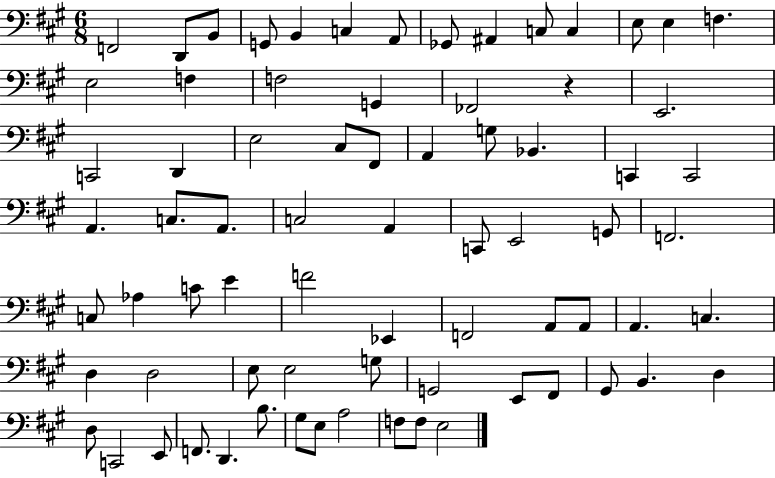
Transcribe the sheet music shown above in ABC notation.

X:1
T:
M:6/8
L:1/8
K:A clef=bass
=F,,4 D,, B,, | =G,, B,,2 =C,2 A,, | _G,, ^A,,2 =C, =C,2 | E, E,2 =F,3 |
E,4 =F,2 | =F,4 =G,,2 | _F,,4 z2 | E,,6 |
=C,,4 D,,2 | E,4 C, F,, | A,,2 =G, _B,,3 | =C,,2 =C,,4 |
A,,3 =C,3/2 A,,3/2 | =C,4 A,,2 | =C,, E,,4 =G,, | =F,,6 |
=C, _A,2 =C E2 | =F4 _E,,2 | =F,,4 A,, A,, | A,,3 =C,3 |
D,2 D,4 | E, E,4 =G, | =G,,4 E,, F,, | G,, B,,3 D,2 |
D, =C,,4 E,, | =F,,3/2 D,,3 B,3/2 | G, E, A,4 | =F, =F, E,4 |]